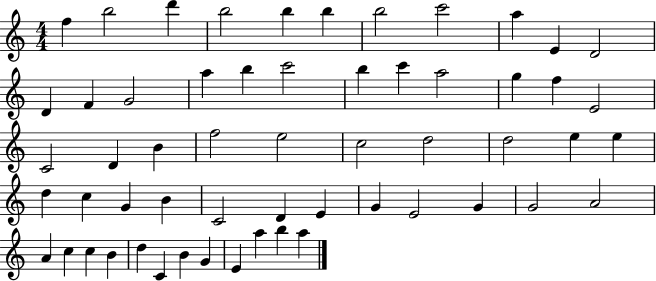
F5/q B5/h D6/q B5/h B5/q B5/q B5/h C6/h A5/q E4/q D4/h D4/q F4/q G4/h A5/q B5/q C6/h B5/q C6/q A5/h G5/q F5/q E4/h C4/h D4/q B4/q F5/h E5/h C5/h D5/h D5/h E5/q E5/q D5/q C5/q G4/q B4/q C4/h D4/q E4/q G4/q E4/h G4/q G4/h A4/h A4/q C5/q C5/q B4/q D5/q C4/q B4/q G4/q E4/q A5/q B5/q A5/q